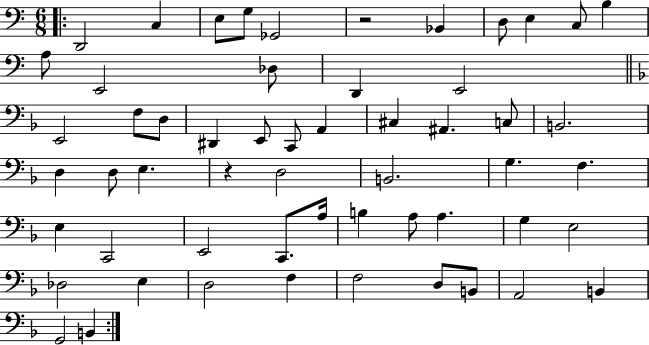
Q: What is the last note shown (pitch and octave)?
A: B2